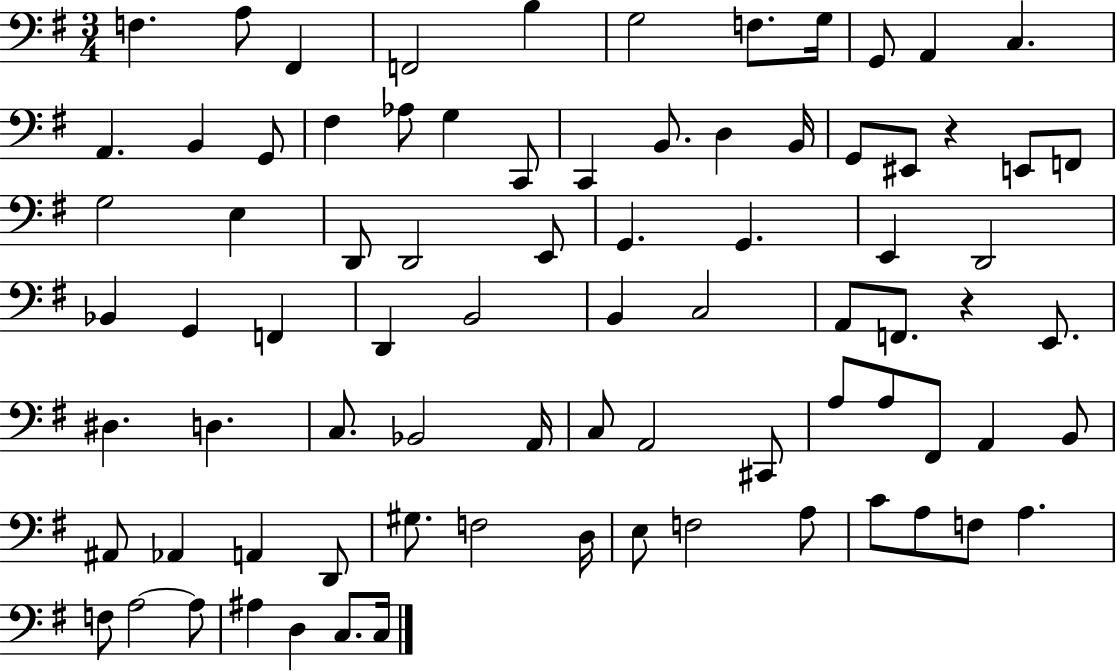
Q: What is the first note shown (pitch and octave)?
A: F3